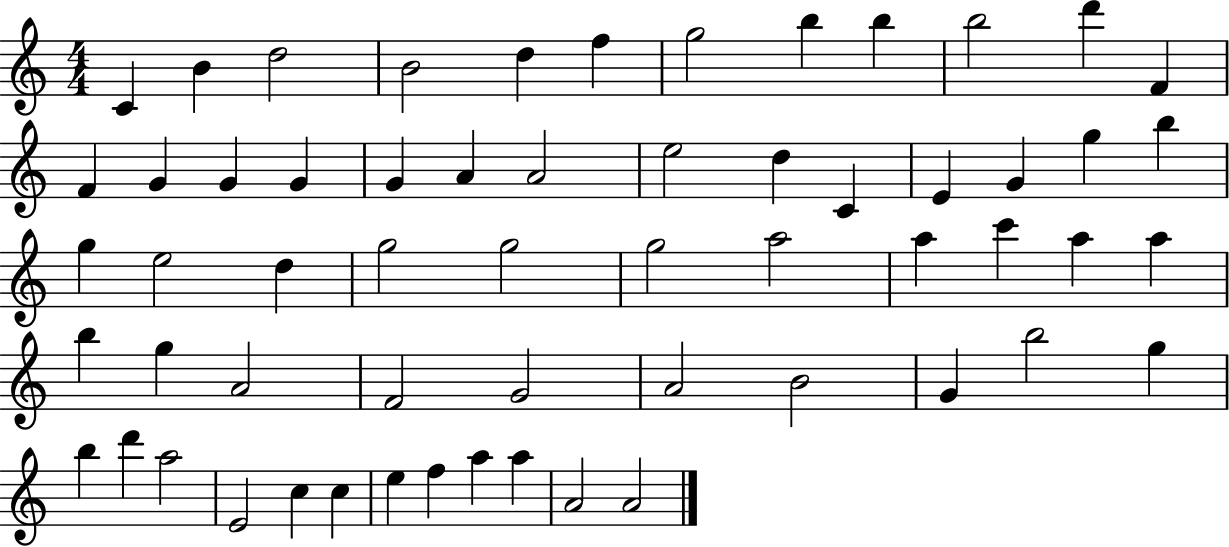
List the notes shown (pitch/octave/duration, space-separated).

C4/q B4/q D5/h B4/h D5/q F5/q G5/h B5/q B5/q B5/h D6/q F4/q F4/q G4/q G4/q G4/q G4/q A4/q A4/h E5/h D5/q C4/q E4/q G4/q G5/q B5/q G5/q E5/h D5/q G5/h G5/h G5/h A5/h A5/q C6/q A5/q A5/q B5/q G5/q A4/h F4/h G4/h A4/h B4/h G4/q B5/h G5/q B5/q D6/q A5/h E4/h C5/q C5/q E5/q F5/q A5/q A5/q A4/h A4/h